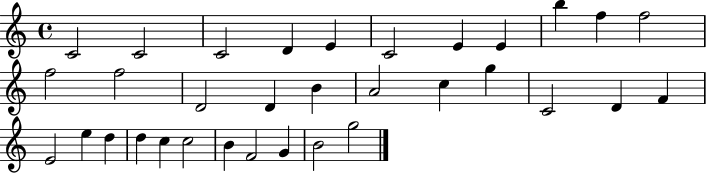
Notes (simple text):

C4/h C4/h C4/h D4/q E4/q C4/h E4/q E4/q B5/q F5/q F5/h F5/h F5/h D4/h D4/q B4/q A4/h C5/q G5/q C4/h D4/q F4/q E4/h E5/q D5/q D5/q C5/q C5/h B4/q F4/h G4/q B4/h G5/h